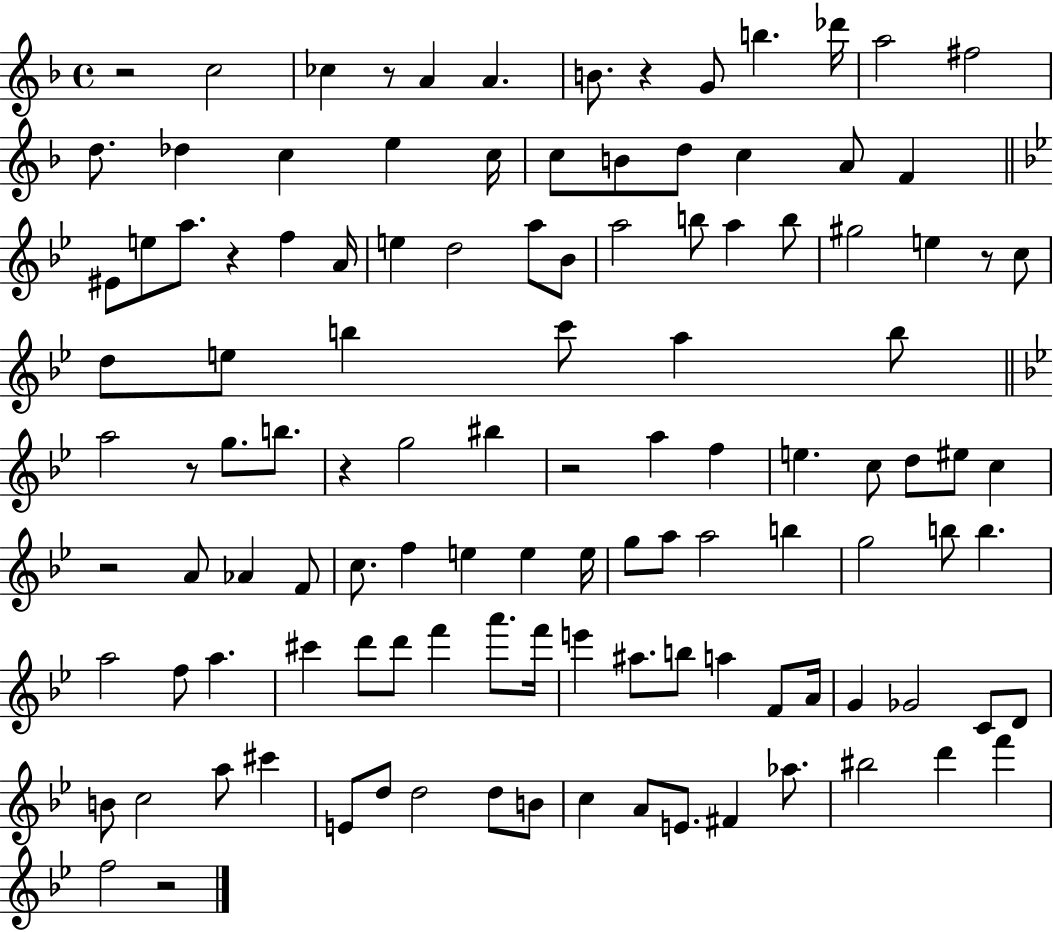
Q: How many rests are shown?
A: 10